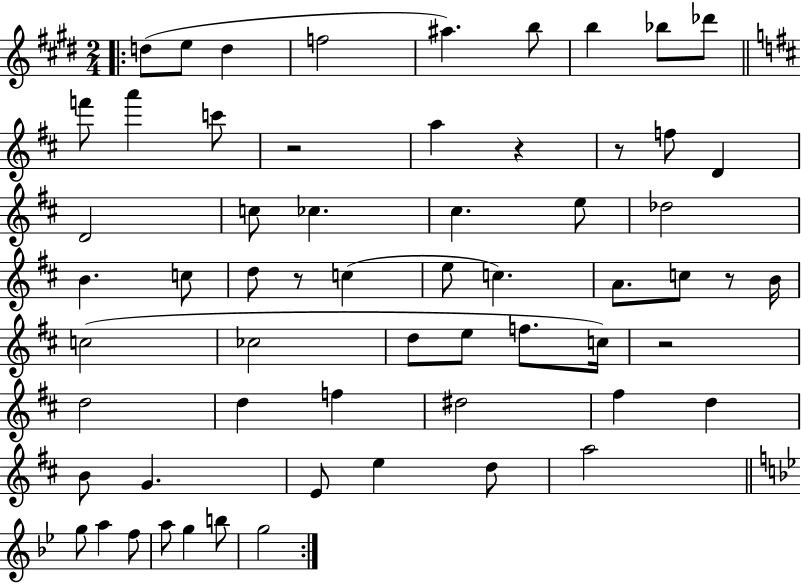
D5/e E5/e D5/q F5/h A#5/q. B5/e B5/q Bb5/e Db6/e F6/e A6/q C6/e R/h A5/q R/q R/e F5/e D4/q D4/h C5/e Cb5/q. C#5/q. E5/e Db5/h B4/q. C5/e D5/e R/e C5/q E5/e C5/q. A4/e. C5/e R/e B4/s C5/h Cb5/h D5/e E5/e F5/e. C5/s R/h D5/h D5/q F5/q D#5/h F#5/q D5/q B4/e G4/q. E4/e E5/q D5/e A5/h G5/e A5/q F5/e A5/e G5/q B5/e G5/h